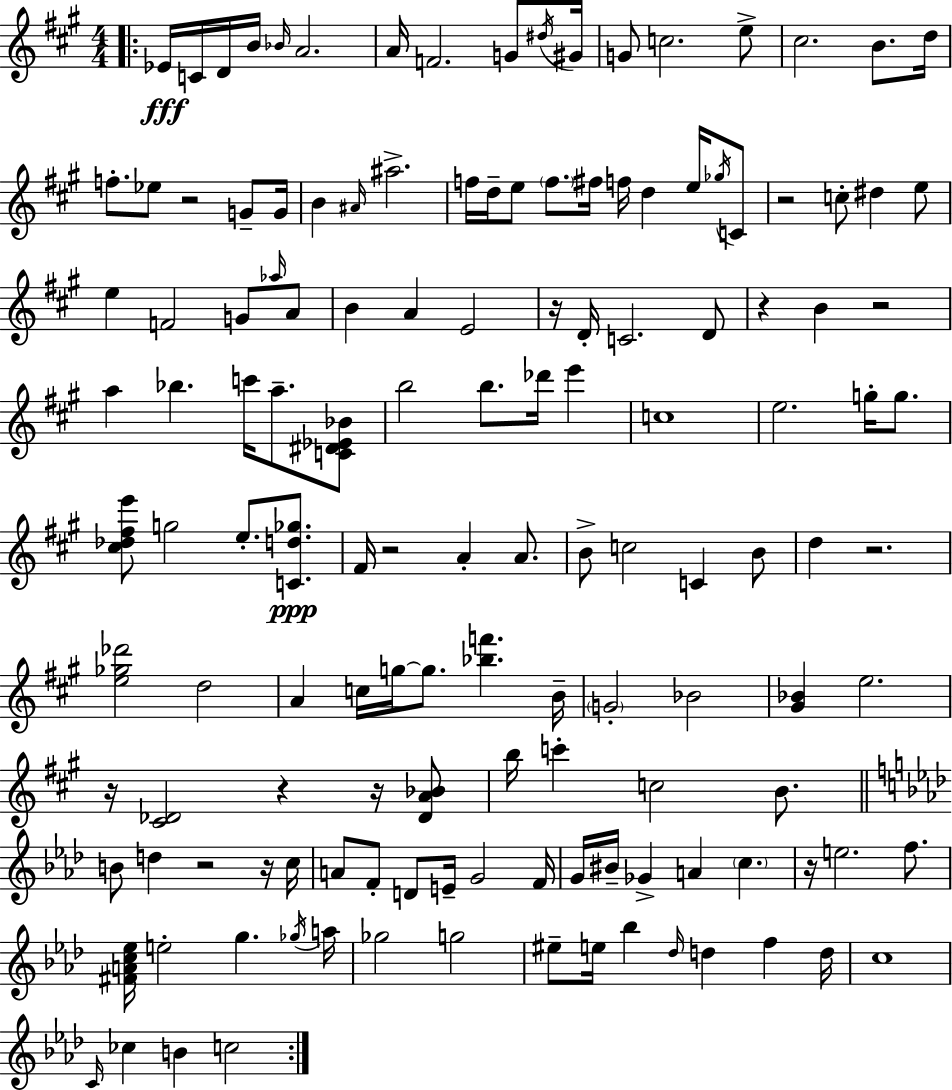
X:1
T:
M:4/4
L:1/8
K:A
|: !fff!_E/2 =C/2 D/2 B/2 {_B/2} A6 | A/2 =F6 =G {/^d/2} ^G/2 | =G =c6 !accent!e | c6 B3/2 d/2 |
.=f3/2 _e z4 !tenuto!=G =G/2 | B2 {^A/2} !accent!^a6 | =f/2 !tenuto!d/2 e =f3/2 ^f/2 =f/2 d2 e/2 {/_g/2} =C | z4 .=c ^d2 e |
e2 =F4 =G {_a/2} =A | B2 A2 E4 | z/2 .D/2 =C6 D | z2 B2 z4 |
a2 _b3 =c'/2 !tenuto!a3/2 [=C^D_E_B] | b4 b3/2 _d'/2 e'2 | =c8 | e6 .=g/2 =g3/2 |
[c_dfe'] =g4 .e3/2 !ppp![=C=d_g]3/2 | F/2 z4 .A2 A3/2 | !accent!B =c4 =C2 B | d2 z6 |
[e_g_d']4 =d4 | A2 =c/2 =g/2- =g3/2 [_b=f']3 !tenuto!=B/2 | .=G4 _B4 | [G_B]2 e6 |
z/2 [C_D]4 z2 z/2 [_DA_B] | b/2 .=c'2 =c4 B3/2 ||
K:Ab
=B =d2 z4 z/2 c/2 | =A .F =D !tenuto!=E/2 G4 F/2 | G/2 !tenuto!^B/2 !accent!_G2 =A2 c3 | z/2 =e6 f3/2 |
[^F=Ace]/2 .=e4 g3 {/_g/2} =a/2 | _g4 =g4 | !tenuto!^e =e/2 b2 {d/2} =d2 f2 =d/2 | c8 |
{C/2} _c2 =B2 =c4 :|